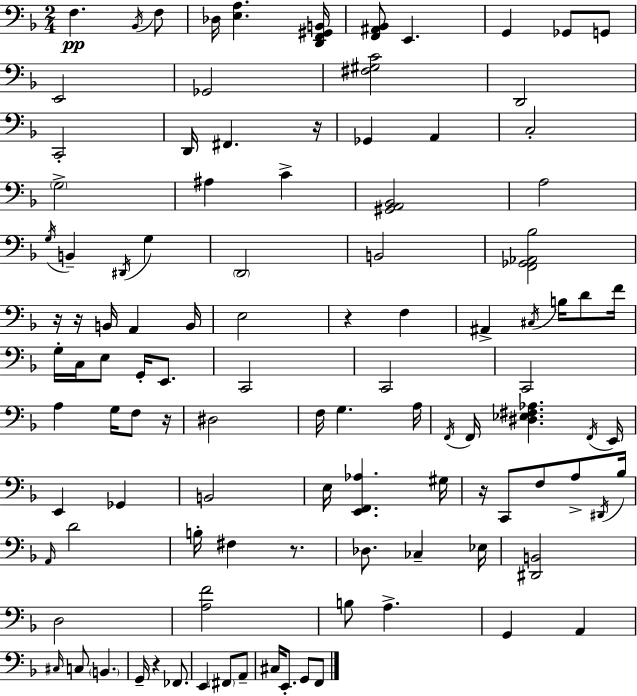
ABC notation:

X:1
T:
M:2/4
L:1/8
K:Dm clef=bass
!pp!F,3 {/B,,/2} F, | _D,/2 [E,A,]3 [=D,,F,,^G,,=B,,]/2 | [F,,^A,,B,,] E,,3 | G,,2 _G,, =G,, |
E,,4 | _G,,4 | [^F,^G,C]4 | D,,4 |
.C,,4 | D,,/2 ^F,,3 z/2 | _G,,2 A,,2 | .C,4 |
!accent!G,4 | ^A,2 !accent!C2 | [^G,,A,,B,,]4 | A,4 |
{/G,/2} !tenuto!=B,,2 {/^D,,/2} G,2 | D,,4 | =B,,4 | [F,,_G,,_A,,B,]4 |
z/2 z/2 =B,,/2 A,,2 =B,,/2 | E,4 | z2 F,2 | !accent!^A,,2 {/^C,/2} =B,/2 D F/2 |
.G,/2 C,/2 E, .G,,/2 E,,3/2 | C,,4 | C,,4 | C,,4 |
A,2 G,/2 F, z/2 | ^D,4 | F,/2 G,3 A,/2 | {/F,,/2} F,,/2 [^D,_E,^F,_A,]3 {/=F,,/2} =E,,/2 |
E,,2 _G,,2 | =B,,4 | E,/2 [E,,F,,_A,]3 ^G,/2 | z/2 C,, F, !accent!A, {/^D,,/2} B,/2 |
{A,,/2} D4 | .=B,/2 ^F,2 z3/2 | _D,3/2 !tenuto!_C,2 _E,/2 | [^D,,=B,,]4 |
D,4 | [A,F]4 | =B, !accent!A,3 | G,,2 A,,2 |
{^C,/2} =C, =B,,3 | !tenuto!G,,/2 z2 _F,,3/2 | E,,2 ^F,, !tenuto!A,, | ^C,/2 .E,,3/2 G,, F,, |]